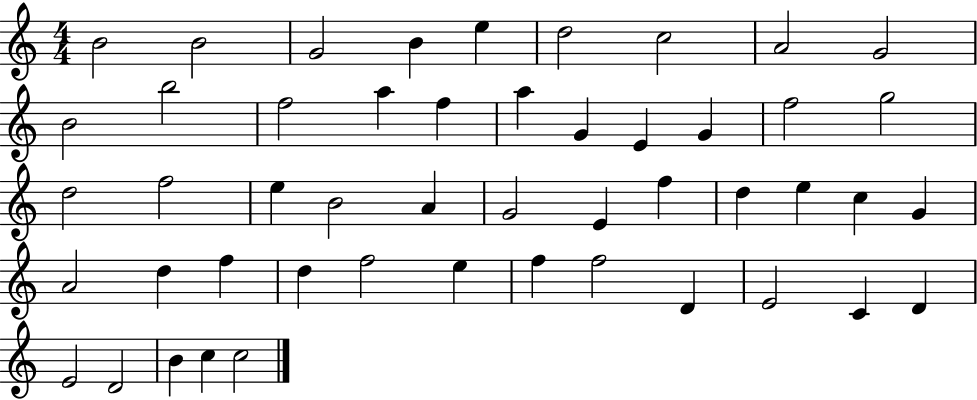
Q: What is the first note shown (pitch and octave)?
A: B4